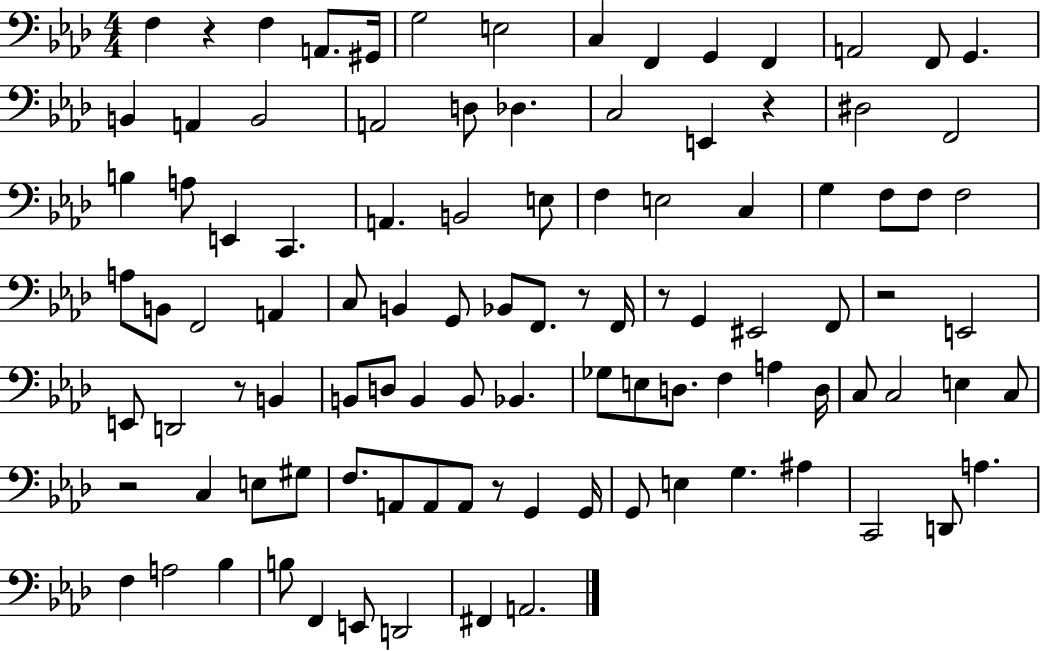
{
  \clef bass
  \numericTimeSignature
  \time 4/4
  \key aes \major
  f4 r4 f4 a,8. gis,16 | g2 e2 | c4 f,4 g,4 f,4 | a,2 f,8 g,4. | \break b,4 a,4 b,2 | a,2 d8 des4. | c2 e,4 r4 | dis2 f,2 | \break b4 a8 e,4 c,4. | a,4. b,2 e8 | f4 e2 c4 | g4 f8 f8 f2 | \break a8 b,8 f,2 a,4 | c8 b,4 g,8 bes,8 f,8. r8 f,16 | r8 g,4 eis,2 f,8 | r2 e,2 | \break e,8 d,2 r8 b,4 | b,8 d8 b,4 b,8 bes,4. | ges8 e8 d8. f4 a4 d16 | c8 c2 e4 c8 | \break r2 c4 e8 gis8 | f8. a,8 a,8 a,8 r8 g,4 g,16 | g,8 e4 g4. ais4 | c,2 d,8 a4. | \break f4 a2 bes4 | b8 f,4 e,8 d,2 | fis,4 a,2. | \bar "|."
}